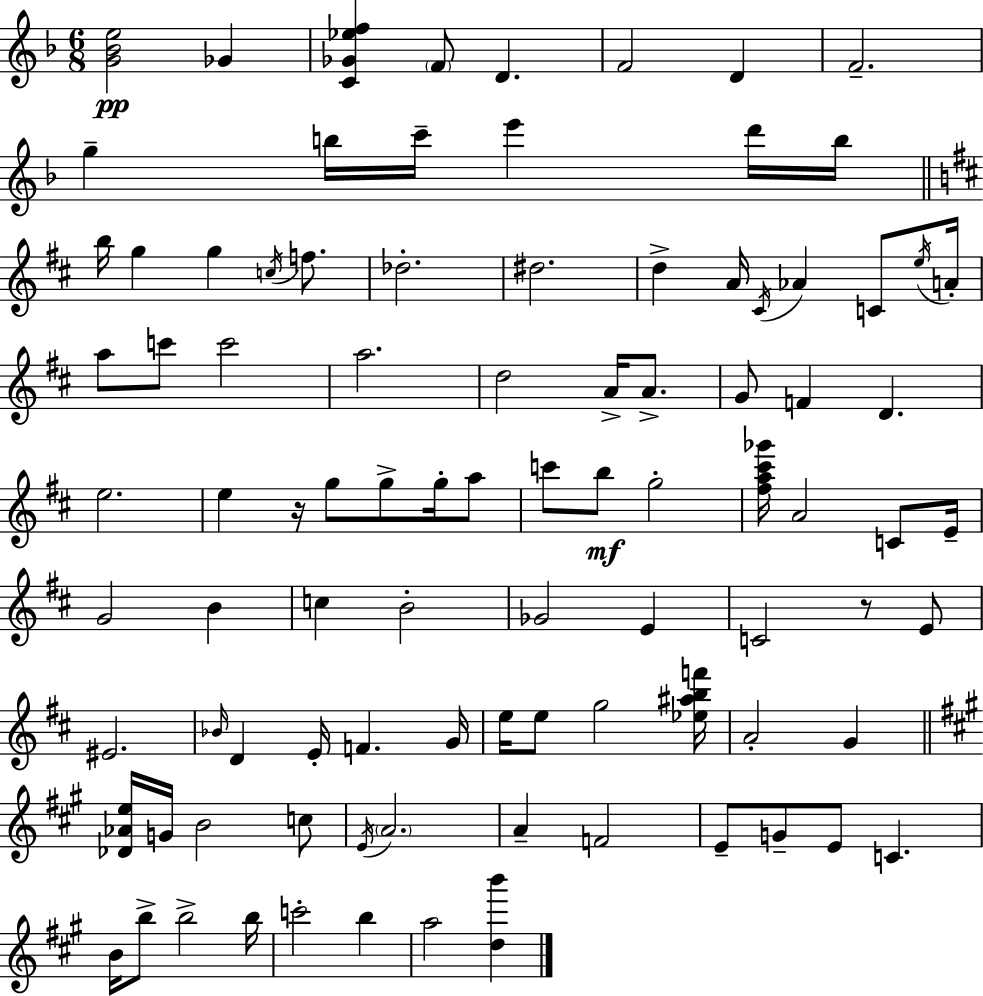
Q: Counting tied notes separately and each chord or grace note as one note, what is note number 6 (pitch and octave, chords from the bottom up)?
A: F4